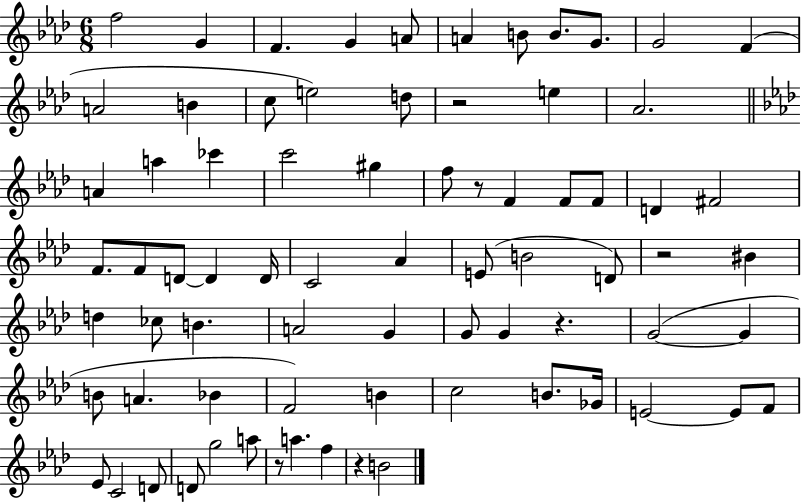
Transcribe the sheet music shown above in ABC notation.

X:1
T:
M:6/8
L:1/8
K:Ab
f4 G2 | F3 G2 =A | =A2 =B =B3/2 G3/2 | G4 (F2 |
=A4 =B2 | c =e4) =d | z4 =e2 | A6 ||
K:Ab
=A2 =a2 _c'2 | c'4 ^g2 | f z F2 F F | =D2 ^F4 |
F3/2 F =D- =D2 =D/2 | C4 A2 | (=E =B4 =D) | z4 ^B2 |
=d2 _c =B3 | =A4 G2 | G G2 z3 | (G4- G2 |
=B =A3 _B2 | F4) =B2 | c4 =B3/2 _G/2 | =E4- =E F |
E C4 =D | =D g4 =a | z =a3 f2 | z2 =B4 |]